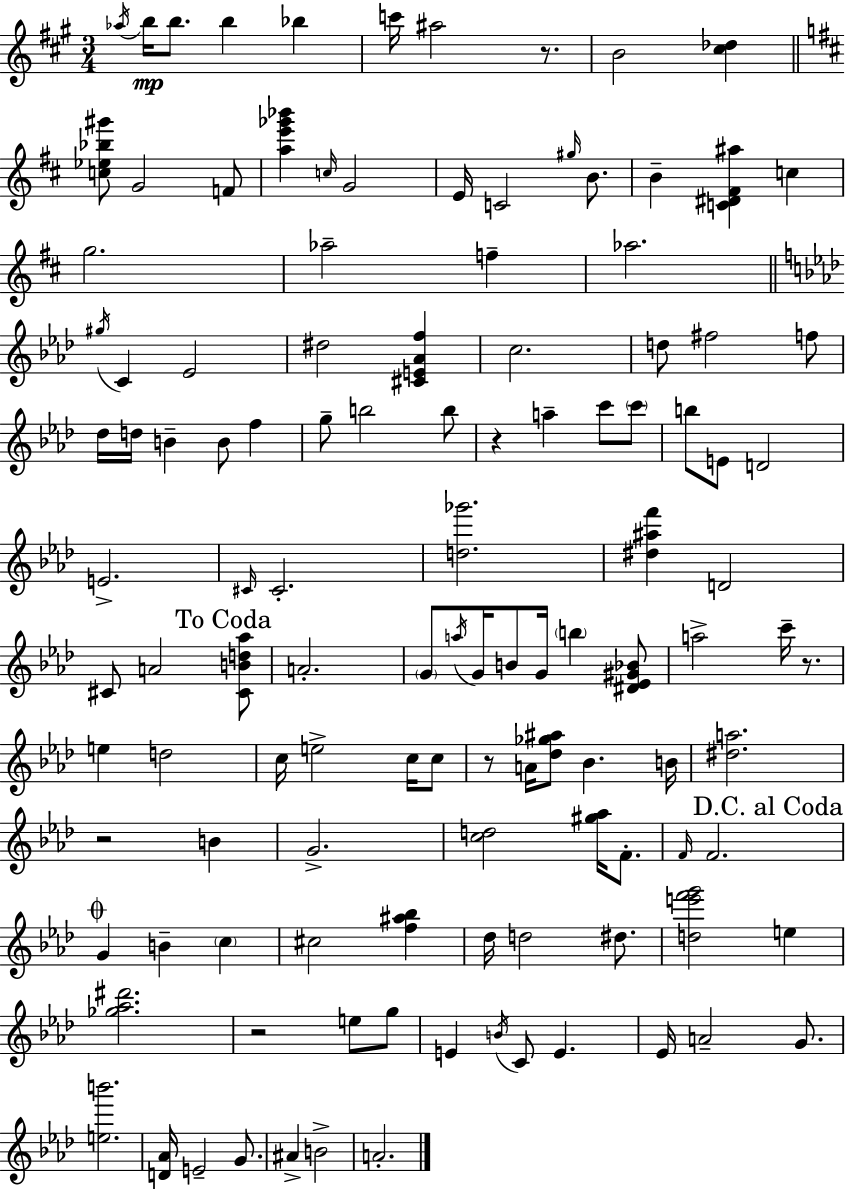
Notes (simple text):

{Ab5/s} B5/s B5/e. B5/q Bb5/q C6/s A#5/h R/e. B4/h [C#5,Db5]/q [C5,Eb5,Bb5,G#6]/e G4/h F4/e [A5,E6,Gb6,Bb6]/q {C5/s} G4/h E4/s C4/h {G#5/s} B4/e. B4/q [C4,D#4,F#4,A#5]/q C5/q G5/h. Ab5/h F5/q Ab5/h. {G#5/s} C4/q Eb4/h D#5/h [C#4,E4,Ab4,F5]/q C5/h. D5/e F#5/h F5/e Db5/s D5/s B4/q B4/e F5/q G5/e B5/h B5/e R/q A5/q C6/e C6/e B5/e E4/e D4/h E4/h. {C#4/s} C#4/h. [D5,Gb6]/h. [D#5,A#5,F6]/q D4/h C#4/e A4/h [C#4,B4,D5,Ab5]/e A4/h. G4/e {A5/s} G4/s B4/e G4/s B5/q [D#4,Eb4,G#4,Bb4]/e A5/h C6/s R/e. E5/q D5/h C5/s E5/h C5/s C5/e R/e A4/s [Db5,Gb5,A#5]/e Bb4/q. B4/s [D#5,A5]/h. R/h B4/q G4/h. [C5,D5]/h [G#5,Ab5]/s F4/e. {F4/s} F4/h. G4/q B4/q C5/q C#5/h [F5,A#5,Bb5]/q Db5/s D5/h D#5/e. [D5,E6,F6,G6]/h E5/q [Gb5,Ab5,D#6]/h. R/h E5/e G5/e E4/q {B4/s} C4/e E4/q. Eb4/s A4/h G4/e. [E5,B6]/h. [D4,Ab4]/s E4/h G4/e. A#4/q B4/h A4/h.